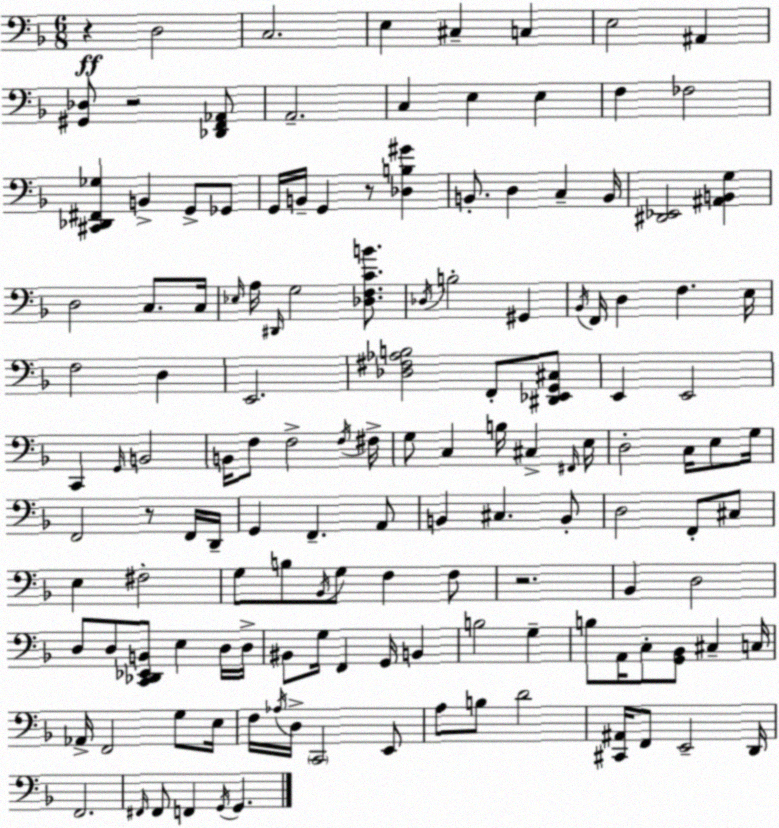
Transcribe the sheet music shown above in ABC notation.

X:1
T:
M:6/8
L:1/8
K:F clef=bass
!ff!z2 D,4 | C,6 | E,2 !tenuto!^C,2 =C,2 | E,4 ^A,,2 |
[^G,,_D,] z4 [_D,,F,,_A,,] | !tenuto!A,,6 | C,2 E,2 E,2 | F,2 _F,4 |
[^C,,_D,,^F,,_G,]2 !accent!=B,,2 !accent!=G,, _G,, | G,,/2 !tenuto!=B,,/2 G,,2 z [_D,=B,^G]2 | .=B,,3/2 D,2 !tenuto!C,2 =B,,/2 | [^D,,_E,,]4 [^A,,=B,,G,]2 |
D,4 C,3/2 C,/2 | {_E,/2} A,/2 {^D,,/2} G,4 [_D,F,C=B]3/2 | {/_D,/2} .=B,4 ^G,,2 | {/B,,/2} F,,/2 D,2 F,3 E,/2 |
F,4 D,2 | E,,6 | [_D,^F,_A,=B,]4 .=F,, [^D,,_E,,G,,^C,] | E,,2 E,,4 |
C,,2 {G,,/2} =B,,4 | =B,,/2 F, !accent!F,4 {/F,/2} !accent!^F,/2 | G, C,2 =B,/2 !accent!^C,2 {^F,,/2} E,/2 | .D,4 C,/2 E, G,/2 |
F,,4 z F,,/2 !tenuto!D,,/2 | G,,2 !tenuto!F,,3 A,, | =B,,2 ^C,3 .=B,, | D,4 .F,, ^C, |
E,2 .^F,4 | G, =B, {/_B,,/2} G, F,2 F, | z6 | B,,2 D,4 |
D, D, [C,,_D,,_E,,=B,,] =E,2 =D,/2 !accent!=D,/2 | ^B,, G,/2 F,,2 G,,/2 =B,,2 | =B,4 !tenuto!G,2 | =B, A,,/2 .C, [G,,_B,,] !tenuto!^C,2 =C,/2 |
!accent!_A,,/2 F,,4 G, E,/2 | F,/2 {/_A,/2} !accent!D,/2 C,,4 E,, | A, =B, D4 | [^C,,^A,,]/2 F,, !tenuto!E,,4 D,,/2 |
F,,6 | {^F,,/2} ^F,, =F,,2 {/G,,/2} G,,3 |]